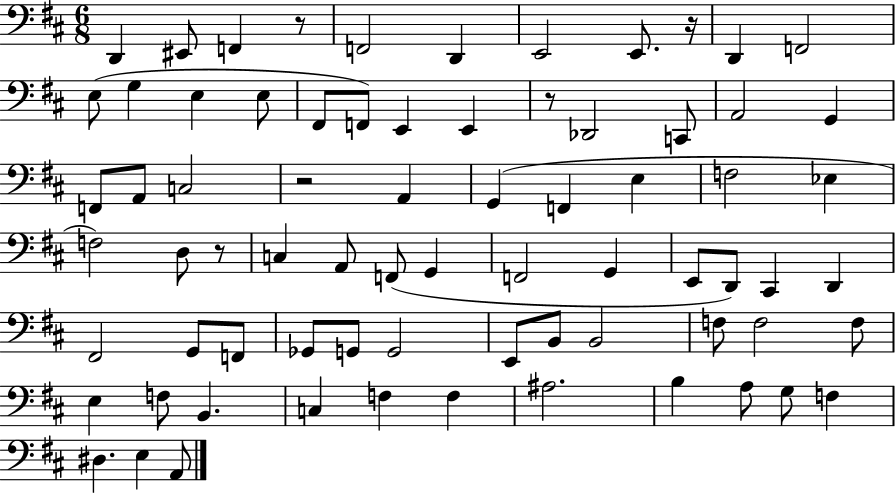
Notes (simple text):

D2/q E#2/e F2/q R/e F2/h D2/q E2/h E2/e. R/s D2/q F2/h E3/e G3/q E3/q E3/e F#2/e F2/e E2/q E2/q R/e Db2/h C2/e A2/h G2/q F2/e A2/e C3/h R/h A2/q G2/q F2/q E3/q F3/h Eb3/q F3/h D3/e R/e C3/q A2/e F2/e G2/q F2/h G2/q E2/e D2/e C#2/q D2/q F#2/h G2/e F2/e Gb2/e G2/e G2/h E2/e B2/e B2/h F3/e F3/h F3/e E3/q F3/e B2/q. C3/q F3/q F3/q A#3/h. B3/q A3/e G3/e F3/q D#3/q. E3/q A2/e